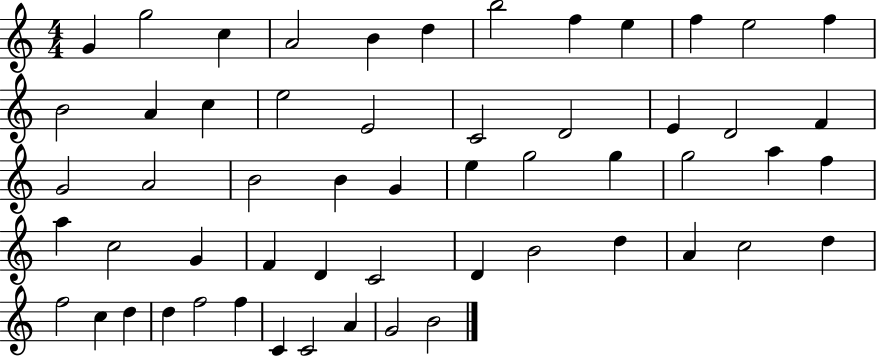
G4/q G5/h C5/q A4/h B4/q D5/q B5/h F5/q E5/q F5/q E5/h F5/q B4/h A4/q C5/q E5/h E4/h C4/h D4/h E4/q D4/h F4/q G4/h A4/h B4/h B4/q G4/q E5/q G5/h G5/q G5/h A5/q F5/q A5/q C5/h G4/q F4/q D4/q C4/h D4/q B4/h D5/q A4/q C5/h D5/q F5/h C5/q D5/q D5/q F5/h F5/q C4/q C4/h A4/q G4/h B4/h